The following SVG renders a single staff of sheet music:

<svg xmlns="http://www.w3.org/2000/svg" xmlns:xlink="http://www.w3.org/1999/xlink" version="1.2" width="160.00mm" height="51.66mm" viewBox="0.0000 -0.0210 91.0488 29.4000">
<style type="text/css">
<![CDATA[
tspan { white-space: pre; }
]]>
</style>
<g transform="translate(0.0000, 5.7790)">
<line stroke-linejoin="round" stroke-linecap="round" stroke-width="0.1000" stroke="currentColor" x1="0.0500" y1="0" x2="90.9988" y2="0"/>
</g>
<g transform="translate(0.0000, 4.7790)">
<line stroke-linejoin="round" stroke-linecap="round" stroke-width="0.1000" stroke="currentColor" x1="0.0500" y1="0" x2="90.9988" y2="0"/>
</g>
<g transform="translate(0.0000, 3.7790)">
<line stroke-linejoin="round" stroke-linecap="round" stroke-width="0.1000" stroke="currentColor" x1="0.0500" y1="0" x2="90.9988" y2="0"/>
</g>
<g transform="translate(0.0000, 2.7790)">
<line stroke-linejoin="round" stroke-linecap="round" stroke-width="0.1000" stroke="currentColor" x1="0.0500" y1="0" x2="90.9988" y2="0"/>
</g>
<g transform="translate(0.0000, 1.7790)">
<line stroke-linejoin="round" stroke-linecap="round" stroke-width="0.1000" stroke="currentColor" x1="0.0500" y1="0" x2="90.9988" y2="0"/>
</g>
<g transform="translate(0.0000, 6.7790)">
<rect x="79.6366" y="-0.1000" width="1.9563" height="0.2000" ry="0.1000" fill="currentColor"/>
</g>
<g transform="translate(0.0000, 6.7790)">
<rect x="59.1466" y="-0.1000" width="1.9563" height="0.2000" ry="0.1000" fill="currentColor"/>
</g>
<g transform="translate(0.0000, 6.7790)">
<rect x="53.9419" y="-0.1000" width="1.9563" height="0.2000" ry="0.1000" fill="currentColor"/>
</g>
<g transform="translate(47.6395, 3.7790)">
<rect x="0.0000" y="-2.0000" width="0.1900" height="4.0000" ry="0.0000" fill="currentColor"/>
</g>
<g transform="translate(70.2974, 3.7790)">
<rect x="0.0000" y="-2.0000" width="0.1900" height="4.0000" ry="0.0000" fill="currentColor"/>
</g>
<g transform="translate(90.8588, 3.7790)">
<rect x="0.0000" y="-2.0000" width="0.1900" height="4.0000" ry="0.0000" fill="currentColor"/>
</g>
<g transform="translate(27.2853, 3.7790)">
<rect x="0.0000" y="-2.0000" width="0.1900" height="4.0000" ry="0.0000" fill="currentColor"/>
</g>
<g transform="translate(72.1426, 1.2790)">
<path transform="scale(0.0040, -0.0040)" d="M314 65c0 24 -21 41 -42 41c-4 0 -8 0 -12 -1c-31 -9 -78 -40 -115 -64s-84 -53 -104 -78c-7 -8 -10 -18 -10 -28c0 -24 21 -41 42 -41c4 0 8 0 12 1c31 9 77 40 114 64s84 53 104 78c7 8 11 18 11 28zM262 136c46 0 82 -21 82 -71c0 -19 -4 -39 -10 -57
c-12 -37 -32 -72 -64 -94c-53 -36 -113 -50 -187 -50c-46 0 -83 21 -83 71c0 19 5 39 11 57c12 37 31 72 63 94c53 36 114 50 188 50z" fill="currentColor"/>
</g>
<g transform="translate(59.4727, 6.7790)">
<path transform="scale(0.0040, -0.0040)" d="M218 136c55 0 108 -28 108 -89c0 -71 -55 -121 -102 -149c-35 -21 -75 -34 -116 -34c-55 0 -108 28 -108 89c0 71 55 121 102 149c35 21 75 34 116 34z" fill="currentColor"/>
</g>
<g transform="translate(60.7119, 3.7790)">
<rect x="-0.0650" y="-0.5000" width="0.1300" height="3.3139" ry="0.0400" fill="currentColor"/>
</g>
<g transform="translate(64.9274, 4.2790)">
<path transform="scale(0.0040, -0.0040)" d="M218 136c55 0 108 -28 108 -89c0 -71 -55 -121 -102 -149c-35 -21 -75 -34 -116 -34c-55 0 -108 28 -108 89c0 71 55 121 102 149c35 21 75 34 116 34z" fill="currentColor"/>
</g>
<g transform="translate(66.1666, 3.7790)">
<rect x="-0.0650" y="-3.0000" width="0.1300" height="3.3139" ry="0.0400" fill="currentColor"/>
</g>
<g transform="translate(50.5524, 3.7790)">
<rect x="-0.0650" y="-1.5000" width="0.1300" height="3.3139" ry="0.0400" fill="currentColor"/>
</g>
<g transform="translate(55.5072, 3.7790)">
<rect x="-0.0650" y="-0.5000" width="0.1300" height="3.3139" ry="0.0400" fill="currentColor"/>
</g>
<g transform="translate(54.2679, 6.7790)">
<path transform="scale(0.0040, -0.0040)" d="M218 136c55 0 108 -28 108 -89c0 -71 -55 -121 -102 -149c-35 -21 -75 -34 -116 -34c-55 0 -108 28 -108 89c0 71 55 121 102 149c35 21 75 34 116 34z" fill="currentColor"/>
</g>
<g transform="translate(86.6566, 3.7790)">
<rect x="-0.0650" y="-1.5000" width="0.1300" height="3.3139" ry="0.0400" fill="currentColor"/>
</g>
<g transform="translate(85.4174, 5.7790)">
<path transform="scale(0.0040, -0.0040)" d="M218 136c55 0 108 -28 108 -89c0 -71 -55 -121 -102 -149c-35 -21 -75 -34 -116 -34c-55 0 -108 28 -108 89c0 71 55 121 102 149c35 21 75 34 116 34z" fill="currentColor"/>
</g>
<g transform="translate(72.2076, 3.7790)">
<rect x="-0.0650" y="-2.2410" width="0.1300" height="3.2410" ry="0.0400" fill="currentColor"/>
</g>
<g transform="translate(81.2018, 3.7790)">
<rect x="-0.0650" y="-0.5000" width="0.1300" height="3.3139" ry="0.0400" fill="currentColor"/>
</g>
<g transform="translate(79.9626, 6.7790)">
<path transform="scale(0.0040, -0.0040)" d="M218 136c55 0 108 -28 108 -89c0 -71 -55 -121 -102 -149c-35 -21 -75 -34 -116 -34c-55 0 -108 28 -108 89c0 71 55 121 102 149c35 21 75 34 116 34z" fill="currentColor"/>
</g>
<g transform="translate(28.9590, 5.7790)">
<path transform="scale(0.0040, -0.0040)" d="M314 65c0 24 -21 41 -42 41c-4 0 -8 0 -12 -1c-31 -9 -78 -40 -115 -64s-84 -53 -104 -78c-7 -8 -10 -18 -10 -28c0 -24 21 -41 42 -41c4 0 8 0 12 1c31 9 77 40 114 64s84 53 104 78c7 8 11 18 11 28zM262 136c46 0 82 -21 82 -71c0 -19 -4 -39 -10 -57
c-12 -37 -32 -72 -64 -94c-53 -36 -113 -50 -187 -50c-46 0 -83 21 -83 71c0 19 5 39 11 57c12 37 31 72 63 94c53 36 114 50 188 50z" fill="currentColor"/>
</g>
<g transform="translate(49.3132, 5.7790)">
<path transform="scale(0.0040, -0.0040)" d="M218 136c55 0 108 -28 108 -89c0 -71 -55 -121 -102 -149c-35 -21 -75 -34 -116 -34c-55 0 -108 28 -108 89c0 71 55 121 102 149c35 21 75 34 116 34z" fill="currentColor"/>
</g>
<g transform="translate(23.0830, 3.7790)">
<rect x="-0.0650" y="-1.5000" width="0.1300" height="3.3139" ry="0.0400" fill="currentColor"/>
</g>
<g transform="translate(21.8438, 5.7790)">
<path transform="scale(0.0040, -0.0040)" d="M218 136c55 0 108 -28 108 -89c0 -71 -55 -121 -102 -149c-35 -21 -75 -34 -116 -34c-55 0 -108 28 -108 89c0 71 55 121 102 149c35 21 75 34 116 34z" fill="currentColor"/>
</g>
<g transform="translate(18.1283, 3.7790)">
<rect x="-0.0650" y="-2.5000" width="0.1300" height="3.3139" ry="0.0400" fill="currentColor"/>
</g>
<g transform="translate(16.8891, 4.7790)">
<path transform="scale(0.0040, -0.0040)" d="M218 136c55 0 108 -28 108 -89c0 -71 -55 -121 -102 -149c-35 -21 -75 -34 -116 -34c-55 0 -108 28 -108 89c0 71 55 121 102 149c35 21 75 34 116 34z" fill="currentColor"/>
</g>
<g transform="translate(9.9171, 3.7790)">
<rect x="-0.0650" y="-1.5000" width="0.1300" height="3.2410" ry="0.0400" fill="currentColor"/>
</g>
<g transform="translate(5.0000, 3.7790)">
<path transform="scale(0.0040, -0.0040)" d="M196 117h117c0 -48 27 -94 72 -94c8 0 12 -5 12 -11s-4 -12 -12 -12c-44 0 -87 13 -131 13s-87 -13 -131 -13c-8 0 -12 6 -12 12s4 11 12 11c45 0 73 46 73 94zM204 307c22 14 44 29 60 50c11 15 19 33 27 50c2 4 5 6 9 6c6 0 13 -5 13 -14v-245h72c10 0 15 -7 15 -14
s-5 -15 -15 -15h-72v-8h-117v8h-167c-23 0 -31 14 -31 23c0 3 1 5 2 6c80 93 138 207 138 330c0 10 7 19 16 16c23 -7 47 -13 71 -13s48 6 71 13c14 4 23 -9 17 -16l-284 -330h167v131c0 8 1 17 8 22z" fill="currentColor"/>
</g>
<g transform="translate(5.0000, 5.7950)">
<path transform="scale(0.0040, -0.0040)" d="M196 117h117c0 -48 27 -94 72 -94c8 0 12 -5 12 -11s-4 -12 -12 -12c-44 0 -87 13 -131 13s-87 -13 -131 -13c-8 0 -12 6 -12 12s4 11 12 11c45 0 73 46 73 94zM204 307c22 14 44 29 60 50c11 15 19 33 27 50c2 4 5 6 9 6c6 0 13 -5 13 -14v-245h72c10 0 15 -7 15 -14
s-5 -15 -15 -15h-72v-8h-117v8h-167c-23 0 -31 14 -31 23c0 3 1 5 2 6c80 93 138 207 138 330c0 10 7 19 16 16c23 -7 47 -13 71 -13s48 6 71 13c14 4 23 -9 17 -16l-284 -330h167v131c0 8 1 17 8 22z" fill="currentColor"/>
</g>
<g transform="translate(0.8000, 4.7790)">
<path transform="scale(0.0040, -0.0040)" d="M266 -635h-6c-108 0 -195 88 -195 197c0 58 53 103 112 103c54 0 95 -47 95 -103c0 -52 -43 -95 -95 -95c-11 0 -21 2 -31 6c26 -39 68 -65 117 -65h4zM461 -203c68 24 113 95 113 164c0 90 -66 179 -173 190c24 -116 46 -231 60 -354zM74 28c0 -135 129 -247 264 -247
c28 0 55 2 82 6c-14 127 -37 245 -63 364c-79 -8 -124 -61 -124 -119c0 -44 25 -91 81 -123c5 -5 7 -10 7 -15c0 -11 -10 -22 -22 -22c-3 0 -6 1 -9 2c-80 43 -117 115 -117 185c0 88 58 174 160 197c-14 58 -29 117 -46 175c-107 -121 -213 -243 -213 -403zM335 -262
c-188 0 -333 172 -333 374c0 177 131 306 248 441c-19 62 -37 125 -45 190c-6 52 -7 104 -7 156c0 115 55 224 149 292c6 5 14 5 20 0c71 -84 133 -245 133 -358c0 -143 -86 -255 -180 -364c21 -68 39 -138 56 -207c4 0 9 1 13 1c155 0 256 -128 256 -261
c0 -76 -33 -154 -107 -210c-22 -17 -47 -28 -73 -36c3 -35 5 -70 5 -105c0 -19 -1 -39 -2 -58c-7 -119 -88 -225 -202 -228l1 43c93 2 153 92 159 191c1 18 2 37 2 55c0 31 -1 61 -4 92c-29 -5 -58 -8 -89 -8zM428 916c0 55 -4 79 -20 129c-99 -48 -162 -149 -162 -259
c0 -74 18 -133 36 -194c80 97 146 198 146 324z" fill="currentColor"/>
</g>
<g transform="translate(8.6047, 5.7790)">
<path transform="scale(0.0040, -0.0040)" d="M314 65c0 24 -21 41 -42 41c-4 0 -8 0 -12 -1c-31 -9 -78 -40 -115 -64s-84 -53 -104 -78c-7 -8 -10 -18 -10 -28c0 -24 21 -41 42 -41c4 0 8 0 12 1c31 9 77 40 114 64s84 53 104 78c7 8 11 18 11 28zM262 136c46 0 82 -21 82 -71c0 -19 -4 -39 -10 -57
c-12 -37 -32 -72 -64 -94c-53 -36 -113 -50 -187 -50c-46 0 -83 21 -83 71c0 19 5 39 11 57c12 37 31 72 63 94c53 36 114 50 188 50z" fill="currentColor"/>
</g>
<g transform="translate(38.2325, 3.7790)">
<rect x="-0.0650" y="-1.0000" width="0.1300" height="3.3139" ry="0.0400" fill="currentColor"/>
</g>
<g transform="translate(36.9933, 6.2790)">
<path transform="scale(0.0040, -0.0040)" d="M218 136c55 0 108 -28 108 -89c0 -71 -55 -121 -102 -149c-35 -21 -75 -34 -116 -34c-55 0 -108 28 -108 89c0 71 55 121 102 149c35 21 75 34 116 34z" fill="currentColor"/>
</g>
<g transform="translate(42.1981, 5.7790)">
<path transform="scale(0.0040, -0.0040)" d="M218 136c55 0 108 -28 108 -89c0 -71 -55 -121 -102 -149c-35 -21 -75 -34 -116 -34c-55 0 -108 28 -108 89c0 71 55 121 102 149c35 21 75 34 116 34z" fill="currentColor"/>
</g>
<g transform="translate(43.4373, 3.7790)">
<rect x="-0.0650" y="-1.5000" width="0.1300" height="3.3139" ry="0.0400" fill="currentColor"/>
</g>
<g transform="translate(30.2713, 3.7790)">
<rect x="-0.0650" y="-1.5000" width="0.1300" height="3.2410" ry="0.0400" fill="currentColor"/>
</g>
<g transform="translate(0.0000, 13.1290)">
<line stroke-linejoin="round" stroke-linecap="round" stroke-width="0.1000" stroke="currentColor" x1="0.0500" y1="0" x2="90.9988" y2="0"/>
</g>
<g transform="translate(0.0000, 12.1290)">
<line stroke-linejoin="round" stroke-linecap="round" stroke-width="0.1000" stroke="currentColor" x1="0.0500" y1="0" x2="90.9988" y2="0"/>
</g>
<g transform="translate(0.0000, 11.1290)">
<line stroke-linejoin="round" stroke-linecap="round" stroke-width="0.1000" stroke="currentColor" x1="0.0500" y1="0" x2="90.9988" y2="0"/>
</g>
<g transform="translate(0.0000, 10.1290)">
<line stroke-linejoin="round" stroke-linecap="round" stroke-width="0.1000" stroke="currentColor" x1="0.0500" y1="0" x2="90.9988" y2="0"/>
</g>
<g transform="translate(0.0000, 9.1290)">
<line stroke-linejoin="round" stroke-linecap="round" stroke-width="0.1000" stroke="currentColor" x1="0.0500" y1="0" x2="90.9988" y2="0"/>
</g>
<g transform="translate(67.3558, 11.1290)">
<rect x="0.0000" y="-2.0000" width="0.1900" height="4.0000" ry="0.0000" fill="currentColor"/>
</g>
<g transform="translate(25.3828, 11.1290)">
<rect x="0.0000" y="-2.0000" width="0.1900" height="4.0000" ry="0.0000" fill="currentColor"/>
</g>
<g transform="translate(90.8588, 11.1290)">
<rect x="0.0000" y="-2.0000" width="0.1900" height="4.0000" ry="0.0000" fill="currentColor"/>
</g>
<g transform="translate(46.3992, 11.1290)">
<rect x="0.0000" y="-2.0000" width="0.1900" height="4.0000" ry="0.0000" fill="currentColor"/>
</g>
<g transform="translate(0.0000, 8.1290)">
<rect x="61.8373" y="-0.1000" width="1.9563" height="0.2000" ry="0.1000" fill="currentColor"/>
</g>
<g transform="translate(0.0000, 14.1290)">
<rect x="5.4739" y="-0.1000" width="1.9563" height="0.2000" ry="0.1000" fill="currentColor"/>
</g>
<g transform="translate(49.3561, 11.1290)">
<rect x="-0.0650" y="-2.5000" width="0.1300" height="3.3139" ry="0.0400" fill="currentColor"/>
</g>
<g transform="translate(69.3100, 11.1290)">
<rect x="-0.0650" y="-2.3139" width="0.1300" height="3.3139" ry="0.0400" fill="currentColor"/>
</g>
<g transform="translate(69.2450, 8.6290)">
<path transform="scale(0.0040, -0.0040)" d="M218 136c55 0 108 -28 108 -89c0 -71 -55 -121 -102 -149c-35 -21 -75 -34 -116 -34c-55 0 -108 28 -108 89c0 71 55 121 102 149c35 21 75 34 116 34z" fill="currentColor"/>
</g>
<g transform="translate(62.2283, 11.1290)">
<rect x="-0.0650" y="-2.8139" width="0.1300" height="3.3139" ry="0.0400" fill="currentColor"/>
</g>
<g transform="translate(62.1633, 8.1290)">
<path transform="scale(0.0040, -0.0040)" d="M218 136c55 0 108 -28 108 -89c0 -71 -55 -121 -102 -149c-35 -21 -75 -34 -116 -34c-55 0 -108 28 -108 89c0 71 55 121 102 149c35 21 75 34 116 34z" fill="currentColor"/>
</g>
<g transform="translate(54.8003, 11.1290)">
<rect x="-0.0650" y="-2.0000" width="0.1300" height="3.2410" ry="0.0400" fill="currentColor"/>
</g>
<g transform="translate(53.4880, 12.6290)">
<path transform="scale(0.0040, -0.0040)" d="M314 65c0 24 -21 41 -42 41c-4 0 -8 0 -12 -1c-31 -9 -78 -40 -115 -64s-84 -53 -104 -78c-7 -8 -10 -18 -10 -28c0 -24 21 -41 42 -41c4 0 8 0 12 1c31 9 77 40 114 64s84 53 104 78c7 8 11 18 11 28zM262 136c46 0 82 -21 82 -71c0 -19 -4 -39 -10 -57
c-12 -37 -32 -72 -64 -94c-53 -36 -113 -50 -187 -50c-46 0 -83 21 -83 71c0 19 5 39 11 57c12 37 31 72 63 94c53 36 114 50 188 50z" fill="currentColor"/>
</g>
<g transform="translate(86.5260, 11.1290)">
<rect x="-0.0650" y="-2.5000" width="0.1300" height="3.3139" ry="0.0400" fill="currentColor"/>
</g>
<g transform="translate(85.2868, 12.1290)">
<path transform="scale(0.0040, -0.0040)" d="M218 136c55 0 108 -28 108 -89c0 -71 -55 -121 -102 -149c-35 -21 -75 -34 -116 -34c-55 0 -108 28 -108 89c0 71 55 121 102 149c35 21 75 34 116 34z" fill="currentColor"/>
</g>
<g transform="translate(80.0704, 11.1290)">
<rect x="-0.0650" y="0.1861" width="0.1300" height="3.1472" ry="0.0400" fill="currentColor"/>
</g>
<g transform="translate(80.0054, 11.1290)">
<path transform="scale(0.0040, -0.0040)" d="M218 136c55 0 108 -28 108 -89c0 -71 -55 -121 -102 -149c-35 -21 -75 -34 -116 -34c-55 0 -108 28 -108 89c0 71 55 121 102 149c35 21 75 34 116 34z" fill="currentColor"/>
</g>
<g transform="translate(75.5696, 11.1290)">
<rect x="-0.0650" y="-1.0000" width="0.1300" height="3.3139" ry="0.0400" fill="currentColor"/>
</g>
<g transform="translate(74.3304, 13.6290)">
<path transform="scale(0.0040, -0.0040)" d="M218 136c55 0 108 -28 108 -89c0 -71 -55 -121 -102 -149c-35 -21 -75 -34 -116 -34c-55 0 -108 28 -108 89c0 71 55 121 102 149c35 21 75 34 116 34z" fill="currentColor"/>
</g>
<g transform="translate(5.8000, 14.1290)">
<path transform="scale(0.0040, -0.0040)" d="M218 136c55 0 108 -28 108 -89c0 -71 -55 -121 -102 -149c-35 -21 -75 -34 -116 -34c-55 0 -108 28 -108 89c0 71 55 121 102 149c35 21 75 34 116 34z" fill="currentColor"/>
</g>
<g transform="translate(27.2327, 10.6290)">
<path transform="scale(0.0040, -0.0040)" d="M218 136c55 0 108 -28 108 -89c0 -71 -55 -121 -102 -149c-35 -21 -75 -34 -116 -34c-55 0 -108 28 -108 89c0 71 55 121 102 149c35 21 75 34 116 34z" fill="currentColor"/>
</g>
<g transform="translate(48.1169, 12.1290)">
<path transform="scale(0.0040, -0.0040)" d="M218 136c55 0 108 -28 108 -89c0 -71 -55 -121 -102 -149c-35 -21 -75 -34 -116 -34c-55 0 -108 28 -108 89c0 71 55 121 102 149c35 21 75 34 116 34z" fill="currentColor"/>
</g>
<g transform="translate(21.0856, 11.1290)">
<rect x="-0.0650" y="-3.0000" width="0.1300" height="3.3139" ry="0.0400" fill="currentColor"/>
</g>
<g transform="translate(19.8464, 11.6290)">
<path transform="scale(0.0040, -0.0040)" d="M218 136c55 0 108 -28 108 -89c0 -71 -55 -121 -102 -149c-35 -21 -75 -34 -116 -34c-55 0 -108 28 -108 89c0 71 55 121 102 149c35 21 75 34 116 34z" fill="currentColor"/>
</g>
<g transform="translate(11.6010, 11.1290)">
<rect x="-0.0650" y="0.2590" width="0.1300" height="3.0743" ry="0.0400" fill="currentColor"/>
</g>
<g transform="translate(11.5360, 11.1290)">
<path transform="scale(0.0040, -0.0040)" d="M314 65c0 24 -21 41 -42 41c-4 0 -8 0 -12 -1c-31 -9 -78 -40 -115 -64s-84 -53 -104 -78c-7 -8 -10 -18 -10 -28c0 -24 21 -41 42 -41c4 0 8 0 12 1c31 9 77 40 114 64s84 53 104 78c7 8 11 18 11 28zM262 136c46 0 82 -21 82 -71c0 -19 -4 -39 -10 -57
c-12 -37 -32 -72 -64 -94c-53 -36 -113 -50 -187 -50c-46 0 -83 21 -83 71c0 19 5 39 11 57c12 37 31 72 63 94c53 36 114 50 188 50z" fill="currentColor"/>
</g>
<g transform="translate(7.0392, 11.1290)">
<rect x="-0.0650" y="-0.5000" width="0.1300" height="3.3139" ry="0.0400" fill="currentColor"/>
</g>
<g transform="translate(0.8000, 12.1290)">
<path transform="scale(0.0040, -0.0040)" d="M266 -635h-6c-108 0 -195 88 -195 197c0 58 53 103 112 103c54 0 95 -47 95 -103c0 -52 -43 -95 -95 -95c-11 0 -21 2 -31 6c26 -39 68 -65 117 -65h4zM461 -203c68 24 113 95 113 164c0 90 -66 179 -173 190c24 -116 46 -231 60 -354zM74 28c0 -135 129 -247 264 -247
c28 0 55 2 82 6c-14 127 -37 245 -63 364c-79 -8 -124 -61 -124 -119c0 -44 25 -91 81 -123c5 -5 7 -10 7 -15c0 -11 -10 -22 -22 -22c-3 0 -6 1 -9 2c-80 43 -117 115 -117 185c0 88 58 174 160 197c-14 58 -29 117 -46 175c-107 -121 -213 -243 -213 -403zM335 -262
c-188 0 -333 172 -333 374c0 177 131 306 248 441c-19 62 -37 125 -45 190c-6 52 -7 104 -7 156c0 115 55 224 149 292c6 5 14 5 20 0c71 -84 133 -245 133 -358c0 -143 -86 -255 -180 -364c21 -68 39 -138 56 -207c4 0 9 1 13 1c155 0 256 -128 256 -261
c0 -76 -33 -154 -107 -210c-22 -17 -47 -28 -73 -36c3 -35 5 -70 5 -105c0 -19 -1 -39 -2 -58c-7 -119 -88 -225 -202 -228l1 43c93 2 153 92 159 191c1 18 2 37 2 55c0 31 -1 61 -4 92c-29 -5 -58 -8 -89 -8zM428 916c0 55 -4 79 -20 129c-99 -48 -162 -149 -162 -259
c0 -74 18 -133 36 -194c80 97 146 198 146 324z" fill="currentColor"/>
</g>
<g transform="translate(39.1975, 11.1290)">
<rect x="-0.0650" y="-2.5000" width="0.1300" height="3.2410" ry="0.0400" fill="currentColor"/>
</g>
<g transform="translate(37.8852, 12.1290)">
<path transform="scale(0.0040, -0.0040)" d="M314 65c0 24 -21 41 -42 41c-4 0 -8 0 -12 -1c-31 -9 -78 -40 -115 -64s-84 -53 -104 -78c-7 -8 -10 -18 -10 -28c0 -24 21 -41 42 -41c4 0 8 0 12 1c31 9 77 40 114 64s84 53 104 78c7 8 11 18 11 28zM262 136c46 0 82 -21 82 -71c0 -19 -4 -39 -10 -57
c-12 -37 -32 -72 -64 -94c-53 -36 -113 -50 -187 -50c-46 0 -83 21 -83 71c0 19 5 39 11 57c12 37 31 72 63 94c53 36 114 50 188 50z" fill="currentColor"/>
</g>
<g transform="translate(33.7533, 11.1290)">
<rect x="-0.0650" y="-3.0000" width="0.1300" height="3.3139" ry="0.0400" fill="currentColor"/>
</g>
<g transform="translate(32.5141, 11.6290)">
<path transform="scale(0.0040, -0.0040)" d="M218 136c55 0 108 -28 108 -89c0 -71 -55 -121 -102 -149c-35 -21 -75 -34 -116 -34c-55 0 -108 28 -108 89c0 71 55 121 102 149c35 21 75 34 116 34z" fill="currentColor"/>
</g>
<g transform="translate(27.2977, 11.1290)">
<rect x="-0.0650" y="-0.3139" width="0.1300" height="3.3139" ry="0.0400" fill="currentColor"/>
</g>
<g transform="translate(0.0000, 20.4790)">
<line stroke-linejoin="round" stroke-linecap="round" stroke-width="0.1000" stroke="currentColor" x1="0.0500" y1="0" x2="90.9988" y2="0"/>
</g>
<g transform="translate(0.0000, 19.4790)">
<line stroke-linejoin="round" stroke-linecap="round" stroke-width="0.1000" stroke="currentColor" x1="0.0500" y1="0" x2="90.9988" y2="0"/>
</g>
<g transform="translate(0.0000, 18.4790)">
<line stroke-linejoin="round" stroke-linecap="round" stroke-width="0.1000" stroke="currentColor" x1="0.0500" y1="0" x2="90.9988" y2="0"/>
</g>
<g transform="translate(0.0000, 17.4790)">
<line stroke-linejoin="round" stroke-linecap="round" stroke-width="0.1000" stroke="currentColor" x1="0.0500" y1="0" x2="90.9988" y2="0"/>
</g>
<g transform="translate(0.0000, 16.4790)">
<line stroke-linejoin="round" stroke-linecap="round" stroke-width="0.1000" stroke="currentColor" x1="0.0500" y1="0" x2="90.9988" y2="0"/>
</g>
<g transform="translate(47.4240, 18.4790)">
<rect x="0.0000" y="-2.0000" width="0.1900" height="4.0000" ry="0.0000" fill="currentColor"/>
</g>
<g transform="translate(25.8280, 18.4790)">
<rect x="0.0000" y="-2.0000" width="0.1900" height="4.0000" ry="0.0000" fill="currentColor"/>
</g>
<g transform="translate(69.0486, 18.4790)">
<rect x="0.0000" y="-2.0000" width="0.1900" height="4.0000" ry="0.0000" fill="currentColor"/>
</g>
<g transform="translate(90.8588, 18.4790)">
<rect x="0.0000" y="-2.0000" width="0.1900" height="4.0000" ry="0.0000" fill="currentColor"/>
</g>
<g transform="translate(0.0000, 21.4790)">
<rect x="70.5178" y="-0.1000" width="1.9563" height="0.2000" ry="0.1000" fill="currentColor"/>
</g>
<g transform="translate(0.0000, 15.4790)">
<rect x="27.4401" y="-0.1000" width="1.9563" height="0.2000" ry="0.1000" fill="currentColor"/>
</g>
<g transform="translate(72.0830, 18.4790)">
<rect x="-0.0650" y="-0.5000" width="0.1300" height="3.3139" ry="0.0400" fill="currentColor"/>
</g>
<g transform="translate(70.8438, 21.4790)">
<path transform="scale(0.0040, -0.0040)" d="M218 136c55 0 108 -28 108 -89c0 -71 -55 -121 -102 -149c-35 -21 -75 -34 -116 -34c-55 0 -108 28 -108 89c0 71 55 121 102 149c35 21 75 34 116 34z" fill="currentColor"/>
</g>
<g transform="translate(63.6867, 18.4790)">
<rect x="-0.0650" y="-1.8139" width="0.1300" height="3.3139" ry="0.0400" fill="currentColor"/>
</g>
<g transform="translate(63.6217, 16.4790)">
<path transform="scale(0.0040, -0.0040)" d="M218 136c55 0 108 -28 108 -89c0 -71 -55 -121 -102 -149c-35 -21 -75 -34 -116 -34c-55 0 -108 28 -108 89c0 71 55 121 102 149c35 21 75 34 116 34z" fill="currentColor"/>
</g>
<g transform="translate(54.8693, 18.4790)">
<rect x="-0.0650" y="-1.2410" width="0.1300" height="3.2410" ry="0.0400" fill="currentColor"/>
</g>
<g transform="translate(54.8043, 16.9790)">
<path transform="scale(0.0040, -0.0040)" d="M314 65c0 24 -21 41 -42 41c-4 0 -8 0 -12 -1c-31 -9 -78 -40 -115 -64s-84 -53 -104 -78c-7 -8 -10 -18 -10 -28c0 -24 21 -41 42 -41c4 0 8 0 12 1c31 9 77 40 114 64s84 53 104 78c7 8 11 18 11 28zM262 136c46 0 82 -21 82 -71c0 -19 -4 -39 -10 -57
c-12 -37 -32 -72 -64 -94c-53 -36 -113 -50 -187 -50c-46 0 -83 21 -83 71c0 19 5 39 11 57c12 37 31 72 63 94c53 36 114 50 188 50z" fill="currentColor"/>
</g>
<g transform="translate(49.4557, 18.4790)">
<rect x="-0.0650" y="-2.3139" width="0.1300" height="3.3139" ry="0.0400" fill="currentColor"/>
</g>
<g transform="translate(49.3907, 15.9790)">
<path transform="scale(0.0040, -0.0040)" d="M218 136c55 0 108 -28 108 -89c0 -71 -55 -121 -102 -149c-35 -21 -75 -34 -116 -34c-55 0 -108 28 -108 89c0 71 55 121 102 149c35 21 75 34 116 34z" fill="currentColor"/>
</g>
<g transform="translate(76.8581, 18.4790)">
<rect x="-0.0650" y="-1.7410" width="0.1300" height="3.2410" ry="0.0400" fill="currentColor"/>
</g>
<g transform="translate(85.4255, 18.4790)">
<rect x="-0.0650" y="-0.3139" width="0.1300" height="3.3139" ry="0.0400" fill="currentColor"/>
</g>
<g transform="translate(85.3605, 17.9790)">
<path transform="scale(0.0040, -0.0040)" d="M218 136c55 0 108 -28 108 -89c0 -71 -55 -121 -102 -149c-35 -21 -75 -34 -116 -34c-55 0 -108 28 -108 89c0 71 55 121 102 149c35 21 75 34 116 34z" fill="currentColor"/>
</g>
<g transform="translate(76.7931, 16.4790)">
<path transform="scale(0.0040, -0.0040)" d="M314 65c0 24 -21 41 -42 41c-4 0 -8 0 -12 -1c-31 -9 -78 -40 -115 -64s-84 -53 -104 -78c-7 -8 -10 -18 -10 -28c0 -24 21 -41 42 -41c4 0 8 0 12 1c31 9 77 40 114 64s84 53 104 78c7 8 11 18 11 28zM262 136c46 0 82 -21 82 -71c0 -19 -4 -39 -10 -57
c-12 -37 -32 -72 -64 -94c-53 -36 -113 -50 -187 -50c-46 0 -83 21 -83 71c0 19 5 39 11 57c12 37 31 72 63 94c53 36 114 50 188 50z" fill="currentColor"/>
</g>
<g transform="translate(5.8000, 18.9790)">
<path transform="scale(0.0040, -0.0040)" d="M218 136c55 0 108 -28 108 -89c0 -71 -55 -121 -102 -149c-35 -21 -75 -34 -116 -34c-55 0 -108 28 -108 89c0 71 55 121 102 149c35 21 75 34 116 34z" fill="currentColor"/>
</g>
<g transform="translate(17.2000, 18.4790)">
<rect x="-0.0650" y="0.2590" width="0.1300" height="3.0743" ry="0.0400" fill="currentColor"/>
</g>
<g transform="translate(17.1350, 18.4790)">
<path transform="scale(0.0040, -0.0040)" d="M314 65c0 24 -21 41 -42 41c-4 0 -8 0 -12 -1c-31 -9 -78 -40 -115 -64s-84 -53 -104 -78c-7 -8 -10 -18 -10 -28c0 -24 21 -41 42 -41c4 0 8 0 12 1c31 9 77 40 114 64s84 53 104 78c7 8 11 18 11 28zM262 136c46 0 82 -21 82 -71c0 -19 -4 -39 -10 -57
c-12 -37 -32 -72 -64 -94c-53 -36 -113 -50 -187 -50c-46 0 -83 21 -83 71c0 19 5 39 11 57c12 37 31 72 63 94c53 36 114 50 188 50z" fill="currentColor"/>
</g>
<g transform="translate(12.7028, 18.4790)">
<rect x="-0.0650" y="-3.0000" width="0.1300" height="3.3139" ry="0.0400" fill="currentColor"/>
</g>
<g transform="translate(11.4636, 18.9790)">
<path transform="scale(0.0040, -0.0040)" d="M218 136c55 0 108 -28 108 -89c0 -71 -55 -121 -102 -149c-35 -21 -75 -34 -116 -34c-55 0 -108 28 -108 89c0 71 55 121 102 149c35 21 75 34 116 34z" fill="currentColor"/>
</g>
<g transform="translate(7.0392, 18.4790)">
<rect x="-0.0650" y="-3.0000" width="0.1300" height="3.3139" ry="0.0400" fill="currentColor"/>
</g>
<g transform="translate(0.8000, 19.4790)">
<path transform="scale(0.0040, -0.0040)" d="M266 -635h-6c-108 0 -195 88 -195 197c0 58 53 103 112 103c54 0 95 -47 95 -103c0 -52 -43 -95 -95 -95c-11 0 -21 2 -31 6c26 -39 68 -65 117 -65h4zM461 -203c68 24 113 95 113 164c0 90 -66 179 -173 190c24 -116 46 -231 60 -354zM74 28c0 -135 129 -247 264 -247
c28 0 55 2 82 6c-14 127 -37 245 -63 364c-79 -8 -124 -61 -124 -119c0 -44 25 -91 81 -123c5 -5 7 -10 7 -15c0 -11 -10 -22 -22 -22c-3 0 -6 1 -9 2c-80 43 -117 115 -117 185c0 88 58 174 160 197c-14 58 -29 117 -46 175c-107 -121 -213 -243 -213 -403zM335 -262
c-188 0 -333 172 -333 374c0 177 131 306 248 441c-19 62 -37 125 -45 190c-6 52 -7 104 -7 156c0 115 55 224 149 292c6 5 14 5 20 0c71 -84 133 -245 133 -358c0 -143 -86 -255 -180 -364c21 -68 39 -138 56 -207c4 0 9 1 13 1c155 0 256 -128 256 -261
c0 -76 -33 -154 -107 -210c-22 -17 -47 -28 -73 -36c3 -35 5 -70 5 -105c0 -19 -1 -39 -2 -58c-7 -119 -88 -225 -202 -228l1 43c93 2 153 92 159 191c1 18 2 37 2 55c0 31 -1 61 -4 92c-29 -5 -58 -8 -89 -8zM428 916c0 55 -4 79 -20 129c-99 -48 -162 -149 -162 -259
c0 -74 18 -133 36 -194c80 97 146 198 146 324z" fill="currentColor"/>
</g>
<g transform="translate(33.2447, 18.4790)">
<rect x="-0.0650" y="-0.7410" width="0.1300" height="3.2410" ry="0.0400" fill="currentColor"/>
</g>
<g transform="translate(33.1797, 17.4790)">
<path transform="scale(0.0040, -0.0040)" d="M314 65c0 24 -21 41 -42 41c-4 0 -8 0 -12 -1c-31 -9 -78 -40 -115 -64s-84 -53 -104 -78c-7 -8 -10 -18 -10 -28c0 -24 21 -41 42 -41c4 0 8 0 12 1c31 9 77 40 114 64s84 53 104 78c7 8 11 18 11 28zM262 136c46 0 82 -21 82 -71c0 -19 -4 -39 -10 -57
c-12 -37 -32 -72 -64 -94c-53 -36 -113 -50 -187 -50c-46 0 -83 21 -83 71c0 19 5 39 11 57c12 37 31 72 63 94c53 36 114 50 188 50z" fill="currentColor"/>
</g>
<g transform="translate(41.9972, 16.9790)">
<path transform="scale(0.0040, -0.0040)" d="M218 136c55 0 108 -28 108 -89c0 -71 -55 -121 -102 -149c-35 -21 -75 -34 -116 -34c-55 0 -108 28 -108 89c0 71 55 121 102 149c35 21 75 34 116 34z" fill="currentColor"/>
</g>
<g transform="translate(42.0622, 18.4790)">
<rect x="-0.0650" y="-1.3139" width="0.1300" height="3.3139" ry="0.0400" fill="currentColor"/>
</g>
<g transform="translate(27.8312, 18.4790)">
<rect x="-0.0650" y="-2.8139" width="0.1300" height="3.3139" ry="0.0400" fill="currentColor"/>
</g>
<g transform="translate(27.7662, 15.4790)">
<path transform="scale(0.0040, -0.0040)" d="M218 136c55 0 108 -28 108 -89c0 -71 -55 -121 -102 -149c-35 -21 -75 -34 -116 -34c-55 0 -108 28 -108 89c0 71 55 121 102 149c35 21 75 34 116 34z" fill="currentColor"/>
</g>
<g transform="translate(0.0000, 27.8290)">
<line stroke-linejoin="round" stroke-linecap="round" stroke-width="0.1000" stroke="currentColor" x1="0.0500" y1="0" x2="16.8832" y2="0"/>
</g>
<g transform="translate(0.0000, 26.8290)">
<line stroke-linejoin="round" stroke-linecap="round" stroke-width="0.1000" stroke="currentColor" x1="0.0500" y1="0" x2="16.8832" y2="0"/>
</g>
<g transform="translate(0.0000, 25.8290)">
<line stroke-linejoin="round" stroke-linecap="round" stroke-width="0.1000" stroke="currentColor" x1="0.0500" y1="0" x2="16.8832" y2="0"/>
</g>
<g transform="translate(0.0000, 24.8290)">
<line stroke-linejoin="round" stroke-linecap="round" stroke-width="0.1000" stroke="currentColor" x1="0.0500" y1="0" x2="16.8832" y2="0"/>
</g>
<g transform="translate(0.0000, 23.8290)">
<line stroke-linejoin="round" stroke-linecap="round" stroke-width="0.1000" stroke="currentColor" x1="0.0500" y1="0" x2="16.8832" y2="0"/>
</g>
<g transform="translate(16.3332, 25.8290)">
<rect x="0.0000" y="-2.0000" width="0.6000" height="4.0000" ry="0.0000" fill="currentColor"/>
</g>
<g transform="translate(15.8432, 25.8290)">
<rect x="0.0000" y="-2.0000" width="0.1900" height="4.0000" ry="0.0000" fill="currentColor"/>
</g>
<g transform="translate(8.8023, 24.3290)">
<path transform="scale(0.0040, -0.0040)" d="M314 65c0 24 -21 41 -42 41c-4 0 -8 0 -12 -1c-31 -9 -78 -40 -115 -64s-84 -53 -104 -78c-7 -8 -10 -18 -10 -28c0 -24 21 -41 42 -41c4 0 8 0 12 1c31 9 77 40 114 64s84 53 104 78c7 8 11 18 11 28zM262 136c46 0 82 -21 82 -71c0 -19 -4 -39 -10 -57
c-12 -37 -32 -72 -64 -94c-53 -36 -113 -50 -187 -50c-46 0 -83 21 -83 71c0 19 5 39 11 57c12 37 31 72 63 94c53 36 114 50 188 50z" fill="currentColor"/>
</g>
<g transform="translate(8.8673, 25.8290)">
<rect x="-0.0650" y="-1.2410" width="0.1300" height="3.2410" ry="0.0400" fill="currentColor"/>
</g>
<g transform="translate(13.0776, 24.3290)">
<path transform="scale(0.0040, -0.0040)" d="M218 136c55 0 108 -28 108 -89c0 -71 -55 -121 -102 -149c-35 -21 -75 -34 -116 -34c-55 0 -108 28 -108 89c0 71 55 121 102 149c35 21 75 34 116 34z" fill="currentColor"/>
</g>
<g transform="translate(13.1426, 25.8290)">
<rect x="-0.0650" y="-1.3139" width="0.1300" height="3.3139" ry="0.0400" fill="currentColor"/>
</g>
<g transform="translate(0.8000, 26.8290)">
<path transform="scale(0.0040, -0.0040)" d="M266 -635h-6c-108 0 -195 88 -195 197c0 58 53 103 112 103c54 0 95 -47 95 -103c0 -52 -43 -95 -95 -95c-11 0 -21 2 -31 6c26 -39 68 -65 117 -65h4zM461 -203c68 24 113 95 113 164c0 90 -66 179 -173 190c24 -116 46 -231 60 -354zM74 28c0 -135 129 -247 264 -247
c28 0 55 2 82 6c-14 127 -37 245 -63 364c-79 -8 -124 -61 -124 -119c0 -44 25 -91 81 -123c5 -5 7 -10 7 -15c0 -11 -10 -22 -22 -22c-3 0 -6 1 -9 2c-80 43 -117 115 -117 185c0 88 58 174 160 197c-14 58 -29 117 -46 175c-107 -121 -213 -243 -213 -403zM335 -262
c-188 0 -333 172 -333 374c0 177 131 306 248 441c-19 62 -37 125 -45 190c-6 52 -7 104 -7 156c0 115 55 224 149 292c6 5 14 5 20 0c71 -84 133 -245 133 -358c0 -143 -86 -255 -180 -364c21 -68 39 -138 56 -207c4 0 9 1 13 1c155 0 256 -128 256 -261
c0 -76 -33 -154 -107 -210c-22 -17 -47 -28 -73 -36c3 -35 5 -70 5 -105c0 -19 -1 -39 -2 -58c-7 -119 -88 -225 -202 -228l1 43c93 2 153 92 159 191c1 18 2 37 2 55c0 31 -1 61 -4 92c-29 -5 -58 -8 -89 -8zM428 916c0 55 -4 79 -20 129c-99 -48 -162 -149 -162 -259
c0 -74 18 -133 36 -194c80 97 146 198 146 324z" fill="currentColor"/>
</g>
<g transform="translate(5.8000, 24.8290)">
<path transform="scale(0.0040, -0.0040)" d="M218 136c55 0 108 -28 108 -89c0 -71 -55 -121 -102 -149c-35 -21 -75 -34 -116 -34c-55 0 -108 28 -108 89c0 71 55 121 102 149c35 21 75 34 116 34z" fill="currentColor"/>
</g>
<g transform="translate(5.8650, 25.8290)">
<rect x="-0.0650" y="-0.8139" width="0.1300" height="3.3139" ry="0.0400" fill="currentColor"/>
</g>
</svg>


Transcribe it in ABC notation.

X:1
T:
M:4/4
L:1/8
K:C
E4 G2 E2 | E4 D2 E2 | E2 C2 C2 A2 | g4 C2 E2 |
C2 B4 A2 | c2 A2 G4 | G2 F4 a2 | g2 D2 B2 G2 |
A2 A2 B4 | a2 d4 e2 | g2 e4 f2 | C2 f4 c2 |
d2 e4 e2 |]